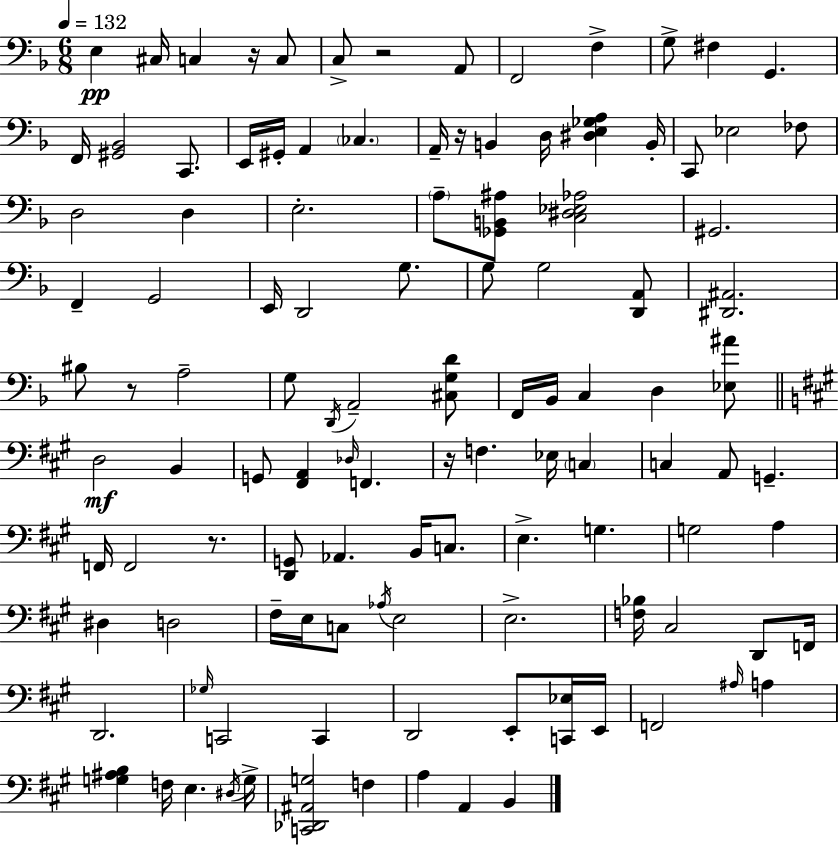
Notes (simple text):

E3/q C#3/s C3/q R/s C3/e C3/e R/h A2/e F2/h F3/q G3/e F#3/q G2/q. F2/s [G#2,Bb2]/h C2/e. E2/s G#2/s A2/q Cb3/q. A2/s R/s B2/q D3/s [D#3,E3,Gb3,A3]/q B2/s C2/e Eb3/h Fb3/e D3/h D3/q E3/h. A3/e [Gb2,B2,A#3]/e [C3,D#3,Eb3,Ab3]/h G#2/h. F2/q G2/h E2/s D2/h G3/e. G3/e G3/h [D2,A2]/e [D#2,A#2]/h. B#3/e R/e A3/h G3/e {D2/s} A2/h [C#3,G3,D4]/e F2/s Bb2/s C3/q D3/q [Eb3,A#4]/e D3/h B2/q G2/e [F#2,A2]/q {Db3/s} F2/q. R/s F3/q. Eb3/s C3/q C3/q A2/e G2/q. F2/s F2/h R/e. [D2,G2]/e Ab2/q. B2/s C3/e. E3/q. G3/q. G3/h A3/q D#3/q D3/h F#3/s E3/s C3/e {Ab3/s} E3/h E3/h. [F3,Bb3]/s C#3/h D2/e F2/s D2/h. {Gb3/s} C2/h C2/q D2/h E2/e [C2,Eb3]/s E2/s F2/h {A#3/s} A3/q [G3,A#3,B3]/q F3/s E3/q. {D#3/s} G3/s [C2,Db2,A#2,G3]/h F3/q A3/q A2/q B2/q